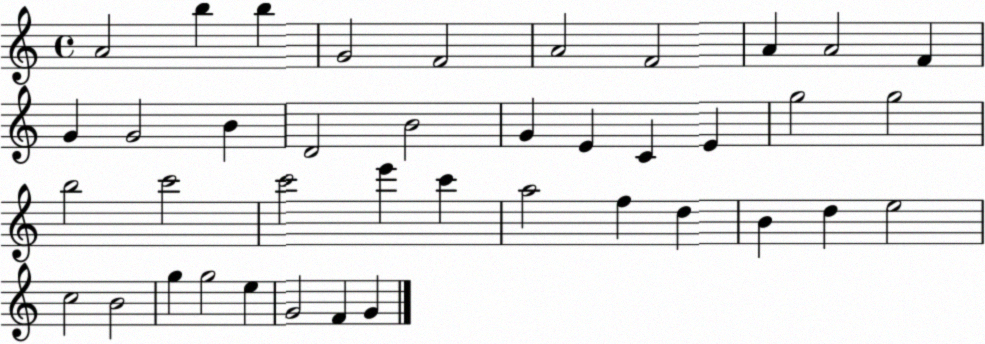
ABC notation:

X:1
T:
M:C
L:1/8
K:C
A4 b2 b2 | G4 F4 | A4 F4 | A2 A4 F2 |
G2 G4 B2 | D4 B4 | G2 E2 C2 E2 | g4 g4 |
b4 c'4 | c'4 e'2 c'2 | a4 f2 d2 | B2 d2 e4 |
c4 B4 | g2 g4 e2 | G4 F2 G2 |]